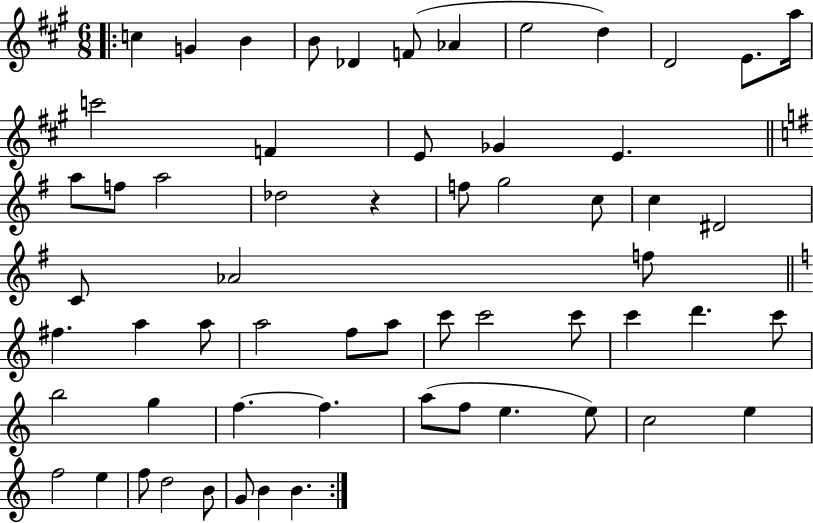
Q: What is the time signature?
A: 6/8